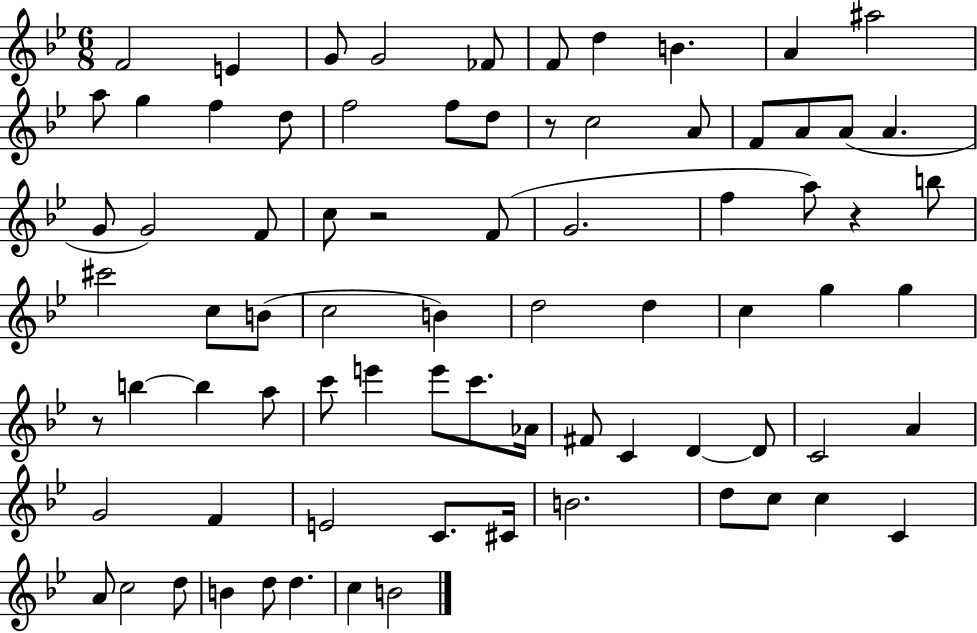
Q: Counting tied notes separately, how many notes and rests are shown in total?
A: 78